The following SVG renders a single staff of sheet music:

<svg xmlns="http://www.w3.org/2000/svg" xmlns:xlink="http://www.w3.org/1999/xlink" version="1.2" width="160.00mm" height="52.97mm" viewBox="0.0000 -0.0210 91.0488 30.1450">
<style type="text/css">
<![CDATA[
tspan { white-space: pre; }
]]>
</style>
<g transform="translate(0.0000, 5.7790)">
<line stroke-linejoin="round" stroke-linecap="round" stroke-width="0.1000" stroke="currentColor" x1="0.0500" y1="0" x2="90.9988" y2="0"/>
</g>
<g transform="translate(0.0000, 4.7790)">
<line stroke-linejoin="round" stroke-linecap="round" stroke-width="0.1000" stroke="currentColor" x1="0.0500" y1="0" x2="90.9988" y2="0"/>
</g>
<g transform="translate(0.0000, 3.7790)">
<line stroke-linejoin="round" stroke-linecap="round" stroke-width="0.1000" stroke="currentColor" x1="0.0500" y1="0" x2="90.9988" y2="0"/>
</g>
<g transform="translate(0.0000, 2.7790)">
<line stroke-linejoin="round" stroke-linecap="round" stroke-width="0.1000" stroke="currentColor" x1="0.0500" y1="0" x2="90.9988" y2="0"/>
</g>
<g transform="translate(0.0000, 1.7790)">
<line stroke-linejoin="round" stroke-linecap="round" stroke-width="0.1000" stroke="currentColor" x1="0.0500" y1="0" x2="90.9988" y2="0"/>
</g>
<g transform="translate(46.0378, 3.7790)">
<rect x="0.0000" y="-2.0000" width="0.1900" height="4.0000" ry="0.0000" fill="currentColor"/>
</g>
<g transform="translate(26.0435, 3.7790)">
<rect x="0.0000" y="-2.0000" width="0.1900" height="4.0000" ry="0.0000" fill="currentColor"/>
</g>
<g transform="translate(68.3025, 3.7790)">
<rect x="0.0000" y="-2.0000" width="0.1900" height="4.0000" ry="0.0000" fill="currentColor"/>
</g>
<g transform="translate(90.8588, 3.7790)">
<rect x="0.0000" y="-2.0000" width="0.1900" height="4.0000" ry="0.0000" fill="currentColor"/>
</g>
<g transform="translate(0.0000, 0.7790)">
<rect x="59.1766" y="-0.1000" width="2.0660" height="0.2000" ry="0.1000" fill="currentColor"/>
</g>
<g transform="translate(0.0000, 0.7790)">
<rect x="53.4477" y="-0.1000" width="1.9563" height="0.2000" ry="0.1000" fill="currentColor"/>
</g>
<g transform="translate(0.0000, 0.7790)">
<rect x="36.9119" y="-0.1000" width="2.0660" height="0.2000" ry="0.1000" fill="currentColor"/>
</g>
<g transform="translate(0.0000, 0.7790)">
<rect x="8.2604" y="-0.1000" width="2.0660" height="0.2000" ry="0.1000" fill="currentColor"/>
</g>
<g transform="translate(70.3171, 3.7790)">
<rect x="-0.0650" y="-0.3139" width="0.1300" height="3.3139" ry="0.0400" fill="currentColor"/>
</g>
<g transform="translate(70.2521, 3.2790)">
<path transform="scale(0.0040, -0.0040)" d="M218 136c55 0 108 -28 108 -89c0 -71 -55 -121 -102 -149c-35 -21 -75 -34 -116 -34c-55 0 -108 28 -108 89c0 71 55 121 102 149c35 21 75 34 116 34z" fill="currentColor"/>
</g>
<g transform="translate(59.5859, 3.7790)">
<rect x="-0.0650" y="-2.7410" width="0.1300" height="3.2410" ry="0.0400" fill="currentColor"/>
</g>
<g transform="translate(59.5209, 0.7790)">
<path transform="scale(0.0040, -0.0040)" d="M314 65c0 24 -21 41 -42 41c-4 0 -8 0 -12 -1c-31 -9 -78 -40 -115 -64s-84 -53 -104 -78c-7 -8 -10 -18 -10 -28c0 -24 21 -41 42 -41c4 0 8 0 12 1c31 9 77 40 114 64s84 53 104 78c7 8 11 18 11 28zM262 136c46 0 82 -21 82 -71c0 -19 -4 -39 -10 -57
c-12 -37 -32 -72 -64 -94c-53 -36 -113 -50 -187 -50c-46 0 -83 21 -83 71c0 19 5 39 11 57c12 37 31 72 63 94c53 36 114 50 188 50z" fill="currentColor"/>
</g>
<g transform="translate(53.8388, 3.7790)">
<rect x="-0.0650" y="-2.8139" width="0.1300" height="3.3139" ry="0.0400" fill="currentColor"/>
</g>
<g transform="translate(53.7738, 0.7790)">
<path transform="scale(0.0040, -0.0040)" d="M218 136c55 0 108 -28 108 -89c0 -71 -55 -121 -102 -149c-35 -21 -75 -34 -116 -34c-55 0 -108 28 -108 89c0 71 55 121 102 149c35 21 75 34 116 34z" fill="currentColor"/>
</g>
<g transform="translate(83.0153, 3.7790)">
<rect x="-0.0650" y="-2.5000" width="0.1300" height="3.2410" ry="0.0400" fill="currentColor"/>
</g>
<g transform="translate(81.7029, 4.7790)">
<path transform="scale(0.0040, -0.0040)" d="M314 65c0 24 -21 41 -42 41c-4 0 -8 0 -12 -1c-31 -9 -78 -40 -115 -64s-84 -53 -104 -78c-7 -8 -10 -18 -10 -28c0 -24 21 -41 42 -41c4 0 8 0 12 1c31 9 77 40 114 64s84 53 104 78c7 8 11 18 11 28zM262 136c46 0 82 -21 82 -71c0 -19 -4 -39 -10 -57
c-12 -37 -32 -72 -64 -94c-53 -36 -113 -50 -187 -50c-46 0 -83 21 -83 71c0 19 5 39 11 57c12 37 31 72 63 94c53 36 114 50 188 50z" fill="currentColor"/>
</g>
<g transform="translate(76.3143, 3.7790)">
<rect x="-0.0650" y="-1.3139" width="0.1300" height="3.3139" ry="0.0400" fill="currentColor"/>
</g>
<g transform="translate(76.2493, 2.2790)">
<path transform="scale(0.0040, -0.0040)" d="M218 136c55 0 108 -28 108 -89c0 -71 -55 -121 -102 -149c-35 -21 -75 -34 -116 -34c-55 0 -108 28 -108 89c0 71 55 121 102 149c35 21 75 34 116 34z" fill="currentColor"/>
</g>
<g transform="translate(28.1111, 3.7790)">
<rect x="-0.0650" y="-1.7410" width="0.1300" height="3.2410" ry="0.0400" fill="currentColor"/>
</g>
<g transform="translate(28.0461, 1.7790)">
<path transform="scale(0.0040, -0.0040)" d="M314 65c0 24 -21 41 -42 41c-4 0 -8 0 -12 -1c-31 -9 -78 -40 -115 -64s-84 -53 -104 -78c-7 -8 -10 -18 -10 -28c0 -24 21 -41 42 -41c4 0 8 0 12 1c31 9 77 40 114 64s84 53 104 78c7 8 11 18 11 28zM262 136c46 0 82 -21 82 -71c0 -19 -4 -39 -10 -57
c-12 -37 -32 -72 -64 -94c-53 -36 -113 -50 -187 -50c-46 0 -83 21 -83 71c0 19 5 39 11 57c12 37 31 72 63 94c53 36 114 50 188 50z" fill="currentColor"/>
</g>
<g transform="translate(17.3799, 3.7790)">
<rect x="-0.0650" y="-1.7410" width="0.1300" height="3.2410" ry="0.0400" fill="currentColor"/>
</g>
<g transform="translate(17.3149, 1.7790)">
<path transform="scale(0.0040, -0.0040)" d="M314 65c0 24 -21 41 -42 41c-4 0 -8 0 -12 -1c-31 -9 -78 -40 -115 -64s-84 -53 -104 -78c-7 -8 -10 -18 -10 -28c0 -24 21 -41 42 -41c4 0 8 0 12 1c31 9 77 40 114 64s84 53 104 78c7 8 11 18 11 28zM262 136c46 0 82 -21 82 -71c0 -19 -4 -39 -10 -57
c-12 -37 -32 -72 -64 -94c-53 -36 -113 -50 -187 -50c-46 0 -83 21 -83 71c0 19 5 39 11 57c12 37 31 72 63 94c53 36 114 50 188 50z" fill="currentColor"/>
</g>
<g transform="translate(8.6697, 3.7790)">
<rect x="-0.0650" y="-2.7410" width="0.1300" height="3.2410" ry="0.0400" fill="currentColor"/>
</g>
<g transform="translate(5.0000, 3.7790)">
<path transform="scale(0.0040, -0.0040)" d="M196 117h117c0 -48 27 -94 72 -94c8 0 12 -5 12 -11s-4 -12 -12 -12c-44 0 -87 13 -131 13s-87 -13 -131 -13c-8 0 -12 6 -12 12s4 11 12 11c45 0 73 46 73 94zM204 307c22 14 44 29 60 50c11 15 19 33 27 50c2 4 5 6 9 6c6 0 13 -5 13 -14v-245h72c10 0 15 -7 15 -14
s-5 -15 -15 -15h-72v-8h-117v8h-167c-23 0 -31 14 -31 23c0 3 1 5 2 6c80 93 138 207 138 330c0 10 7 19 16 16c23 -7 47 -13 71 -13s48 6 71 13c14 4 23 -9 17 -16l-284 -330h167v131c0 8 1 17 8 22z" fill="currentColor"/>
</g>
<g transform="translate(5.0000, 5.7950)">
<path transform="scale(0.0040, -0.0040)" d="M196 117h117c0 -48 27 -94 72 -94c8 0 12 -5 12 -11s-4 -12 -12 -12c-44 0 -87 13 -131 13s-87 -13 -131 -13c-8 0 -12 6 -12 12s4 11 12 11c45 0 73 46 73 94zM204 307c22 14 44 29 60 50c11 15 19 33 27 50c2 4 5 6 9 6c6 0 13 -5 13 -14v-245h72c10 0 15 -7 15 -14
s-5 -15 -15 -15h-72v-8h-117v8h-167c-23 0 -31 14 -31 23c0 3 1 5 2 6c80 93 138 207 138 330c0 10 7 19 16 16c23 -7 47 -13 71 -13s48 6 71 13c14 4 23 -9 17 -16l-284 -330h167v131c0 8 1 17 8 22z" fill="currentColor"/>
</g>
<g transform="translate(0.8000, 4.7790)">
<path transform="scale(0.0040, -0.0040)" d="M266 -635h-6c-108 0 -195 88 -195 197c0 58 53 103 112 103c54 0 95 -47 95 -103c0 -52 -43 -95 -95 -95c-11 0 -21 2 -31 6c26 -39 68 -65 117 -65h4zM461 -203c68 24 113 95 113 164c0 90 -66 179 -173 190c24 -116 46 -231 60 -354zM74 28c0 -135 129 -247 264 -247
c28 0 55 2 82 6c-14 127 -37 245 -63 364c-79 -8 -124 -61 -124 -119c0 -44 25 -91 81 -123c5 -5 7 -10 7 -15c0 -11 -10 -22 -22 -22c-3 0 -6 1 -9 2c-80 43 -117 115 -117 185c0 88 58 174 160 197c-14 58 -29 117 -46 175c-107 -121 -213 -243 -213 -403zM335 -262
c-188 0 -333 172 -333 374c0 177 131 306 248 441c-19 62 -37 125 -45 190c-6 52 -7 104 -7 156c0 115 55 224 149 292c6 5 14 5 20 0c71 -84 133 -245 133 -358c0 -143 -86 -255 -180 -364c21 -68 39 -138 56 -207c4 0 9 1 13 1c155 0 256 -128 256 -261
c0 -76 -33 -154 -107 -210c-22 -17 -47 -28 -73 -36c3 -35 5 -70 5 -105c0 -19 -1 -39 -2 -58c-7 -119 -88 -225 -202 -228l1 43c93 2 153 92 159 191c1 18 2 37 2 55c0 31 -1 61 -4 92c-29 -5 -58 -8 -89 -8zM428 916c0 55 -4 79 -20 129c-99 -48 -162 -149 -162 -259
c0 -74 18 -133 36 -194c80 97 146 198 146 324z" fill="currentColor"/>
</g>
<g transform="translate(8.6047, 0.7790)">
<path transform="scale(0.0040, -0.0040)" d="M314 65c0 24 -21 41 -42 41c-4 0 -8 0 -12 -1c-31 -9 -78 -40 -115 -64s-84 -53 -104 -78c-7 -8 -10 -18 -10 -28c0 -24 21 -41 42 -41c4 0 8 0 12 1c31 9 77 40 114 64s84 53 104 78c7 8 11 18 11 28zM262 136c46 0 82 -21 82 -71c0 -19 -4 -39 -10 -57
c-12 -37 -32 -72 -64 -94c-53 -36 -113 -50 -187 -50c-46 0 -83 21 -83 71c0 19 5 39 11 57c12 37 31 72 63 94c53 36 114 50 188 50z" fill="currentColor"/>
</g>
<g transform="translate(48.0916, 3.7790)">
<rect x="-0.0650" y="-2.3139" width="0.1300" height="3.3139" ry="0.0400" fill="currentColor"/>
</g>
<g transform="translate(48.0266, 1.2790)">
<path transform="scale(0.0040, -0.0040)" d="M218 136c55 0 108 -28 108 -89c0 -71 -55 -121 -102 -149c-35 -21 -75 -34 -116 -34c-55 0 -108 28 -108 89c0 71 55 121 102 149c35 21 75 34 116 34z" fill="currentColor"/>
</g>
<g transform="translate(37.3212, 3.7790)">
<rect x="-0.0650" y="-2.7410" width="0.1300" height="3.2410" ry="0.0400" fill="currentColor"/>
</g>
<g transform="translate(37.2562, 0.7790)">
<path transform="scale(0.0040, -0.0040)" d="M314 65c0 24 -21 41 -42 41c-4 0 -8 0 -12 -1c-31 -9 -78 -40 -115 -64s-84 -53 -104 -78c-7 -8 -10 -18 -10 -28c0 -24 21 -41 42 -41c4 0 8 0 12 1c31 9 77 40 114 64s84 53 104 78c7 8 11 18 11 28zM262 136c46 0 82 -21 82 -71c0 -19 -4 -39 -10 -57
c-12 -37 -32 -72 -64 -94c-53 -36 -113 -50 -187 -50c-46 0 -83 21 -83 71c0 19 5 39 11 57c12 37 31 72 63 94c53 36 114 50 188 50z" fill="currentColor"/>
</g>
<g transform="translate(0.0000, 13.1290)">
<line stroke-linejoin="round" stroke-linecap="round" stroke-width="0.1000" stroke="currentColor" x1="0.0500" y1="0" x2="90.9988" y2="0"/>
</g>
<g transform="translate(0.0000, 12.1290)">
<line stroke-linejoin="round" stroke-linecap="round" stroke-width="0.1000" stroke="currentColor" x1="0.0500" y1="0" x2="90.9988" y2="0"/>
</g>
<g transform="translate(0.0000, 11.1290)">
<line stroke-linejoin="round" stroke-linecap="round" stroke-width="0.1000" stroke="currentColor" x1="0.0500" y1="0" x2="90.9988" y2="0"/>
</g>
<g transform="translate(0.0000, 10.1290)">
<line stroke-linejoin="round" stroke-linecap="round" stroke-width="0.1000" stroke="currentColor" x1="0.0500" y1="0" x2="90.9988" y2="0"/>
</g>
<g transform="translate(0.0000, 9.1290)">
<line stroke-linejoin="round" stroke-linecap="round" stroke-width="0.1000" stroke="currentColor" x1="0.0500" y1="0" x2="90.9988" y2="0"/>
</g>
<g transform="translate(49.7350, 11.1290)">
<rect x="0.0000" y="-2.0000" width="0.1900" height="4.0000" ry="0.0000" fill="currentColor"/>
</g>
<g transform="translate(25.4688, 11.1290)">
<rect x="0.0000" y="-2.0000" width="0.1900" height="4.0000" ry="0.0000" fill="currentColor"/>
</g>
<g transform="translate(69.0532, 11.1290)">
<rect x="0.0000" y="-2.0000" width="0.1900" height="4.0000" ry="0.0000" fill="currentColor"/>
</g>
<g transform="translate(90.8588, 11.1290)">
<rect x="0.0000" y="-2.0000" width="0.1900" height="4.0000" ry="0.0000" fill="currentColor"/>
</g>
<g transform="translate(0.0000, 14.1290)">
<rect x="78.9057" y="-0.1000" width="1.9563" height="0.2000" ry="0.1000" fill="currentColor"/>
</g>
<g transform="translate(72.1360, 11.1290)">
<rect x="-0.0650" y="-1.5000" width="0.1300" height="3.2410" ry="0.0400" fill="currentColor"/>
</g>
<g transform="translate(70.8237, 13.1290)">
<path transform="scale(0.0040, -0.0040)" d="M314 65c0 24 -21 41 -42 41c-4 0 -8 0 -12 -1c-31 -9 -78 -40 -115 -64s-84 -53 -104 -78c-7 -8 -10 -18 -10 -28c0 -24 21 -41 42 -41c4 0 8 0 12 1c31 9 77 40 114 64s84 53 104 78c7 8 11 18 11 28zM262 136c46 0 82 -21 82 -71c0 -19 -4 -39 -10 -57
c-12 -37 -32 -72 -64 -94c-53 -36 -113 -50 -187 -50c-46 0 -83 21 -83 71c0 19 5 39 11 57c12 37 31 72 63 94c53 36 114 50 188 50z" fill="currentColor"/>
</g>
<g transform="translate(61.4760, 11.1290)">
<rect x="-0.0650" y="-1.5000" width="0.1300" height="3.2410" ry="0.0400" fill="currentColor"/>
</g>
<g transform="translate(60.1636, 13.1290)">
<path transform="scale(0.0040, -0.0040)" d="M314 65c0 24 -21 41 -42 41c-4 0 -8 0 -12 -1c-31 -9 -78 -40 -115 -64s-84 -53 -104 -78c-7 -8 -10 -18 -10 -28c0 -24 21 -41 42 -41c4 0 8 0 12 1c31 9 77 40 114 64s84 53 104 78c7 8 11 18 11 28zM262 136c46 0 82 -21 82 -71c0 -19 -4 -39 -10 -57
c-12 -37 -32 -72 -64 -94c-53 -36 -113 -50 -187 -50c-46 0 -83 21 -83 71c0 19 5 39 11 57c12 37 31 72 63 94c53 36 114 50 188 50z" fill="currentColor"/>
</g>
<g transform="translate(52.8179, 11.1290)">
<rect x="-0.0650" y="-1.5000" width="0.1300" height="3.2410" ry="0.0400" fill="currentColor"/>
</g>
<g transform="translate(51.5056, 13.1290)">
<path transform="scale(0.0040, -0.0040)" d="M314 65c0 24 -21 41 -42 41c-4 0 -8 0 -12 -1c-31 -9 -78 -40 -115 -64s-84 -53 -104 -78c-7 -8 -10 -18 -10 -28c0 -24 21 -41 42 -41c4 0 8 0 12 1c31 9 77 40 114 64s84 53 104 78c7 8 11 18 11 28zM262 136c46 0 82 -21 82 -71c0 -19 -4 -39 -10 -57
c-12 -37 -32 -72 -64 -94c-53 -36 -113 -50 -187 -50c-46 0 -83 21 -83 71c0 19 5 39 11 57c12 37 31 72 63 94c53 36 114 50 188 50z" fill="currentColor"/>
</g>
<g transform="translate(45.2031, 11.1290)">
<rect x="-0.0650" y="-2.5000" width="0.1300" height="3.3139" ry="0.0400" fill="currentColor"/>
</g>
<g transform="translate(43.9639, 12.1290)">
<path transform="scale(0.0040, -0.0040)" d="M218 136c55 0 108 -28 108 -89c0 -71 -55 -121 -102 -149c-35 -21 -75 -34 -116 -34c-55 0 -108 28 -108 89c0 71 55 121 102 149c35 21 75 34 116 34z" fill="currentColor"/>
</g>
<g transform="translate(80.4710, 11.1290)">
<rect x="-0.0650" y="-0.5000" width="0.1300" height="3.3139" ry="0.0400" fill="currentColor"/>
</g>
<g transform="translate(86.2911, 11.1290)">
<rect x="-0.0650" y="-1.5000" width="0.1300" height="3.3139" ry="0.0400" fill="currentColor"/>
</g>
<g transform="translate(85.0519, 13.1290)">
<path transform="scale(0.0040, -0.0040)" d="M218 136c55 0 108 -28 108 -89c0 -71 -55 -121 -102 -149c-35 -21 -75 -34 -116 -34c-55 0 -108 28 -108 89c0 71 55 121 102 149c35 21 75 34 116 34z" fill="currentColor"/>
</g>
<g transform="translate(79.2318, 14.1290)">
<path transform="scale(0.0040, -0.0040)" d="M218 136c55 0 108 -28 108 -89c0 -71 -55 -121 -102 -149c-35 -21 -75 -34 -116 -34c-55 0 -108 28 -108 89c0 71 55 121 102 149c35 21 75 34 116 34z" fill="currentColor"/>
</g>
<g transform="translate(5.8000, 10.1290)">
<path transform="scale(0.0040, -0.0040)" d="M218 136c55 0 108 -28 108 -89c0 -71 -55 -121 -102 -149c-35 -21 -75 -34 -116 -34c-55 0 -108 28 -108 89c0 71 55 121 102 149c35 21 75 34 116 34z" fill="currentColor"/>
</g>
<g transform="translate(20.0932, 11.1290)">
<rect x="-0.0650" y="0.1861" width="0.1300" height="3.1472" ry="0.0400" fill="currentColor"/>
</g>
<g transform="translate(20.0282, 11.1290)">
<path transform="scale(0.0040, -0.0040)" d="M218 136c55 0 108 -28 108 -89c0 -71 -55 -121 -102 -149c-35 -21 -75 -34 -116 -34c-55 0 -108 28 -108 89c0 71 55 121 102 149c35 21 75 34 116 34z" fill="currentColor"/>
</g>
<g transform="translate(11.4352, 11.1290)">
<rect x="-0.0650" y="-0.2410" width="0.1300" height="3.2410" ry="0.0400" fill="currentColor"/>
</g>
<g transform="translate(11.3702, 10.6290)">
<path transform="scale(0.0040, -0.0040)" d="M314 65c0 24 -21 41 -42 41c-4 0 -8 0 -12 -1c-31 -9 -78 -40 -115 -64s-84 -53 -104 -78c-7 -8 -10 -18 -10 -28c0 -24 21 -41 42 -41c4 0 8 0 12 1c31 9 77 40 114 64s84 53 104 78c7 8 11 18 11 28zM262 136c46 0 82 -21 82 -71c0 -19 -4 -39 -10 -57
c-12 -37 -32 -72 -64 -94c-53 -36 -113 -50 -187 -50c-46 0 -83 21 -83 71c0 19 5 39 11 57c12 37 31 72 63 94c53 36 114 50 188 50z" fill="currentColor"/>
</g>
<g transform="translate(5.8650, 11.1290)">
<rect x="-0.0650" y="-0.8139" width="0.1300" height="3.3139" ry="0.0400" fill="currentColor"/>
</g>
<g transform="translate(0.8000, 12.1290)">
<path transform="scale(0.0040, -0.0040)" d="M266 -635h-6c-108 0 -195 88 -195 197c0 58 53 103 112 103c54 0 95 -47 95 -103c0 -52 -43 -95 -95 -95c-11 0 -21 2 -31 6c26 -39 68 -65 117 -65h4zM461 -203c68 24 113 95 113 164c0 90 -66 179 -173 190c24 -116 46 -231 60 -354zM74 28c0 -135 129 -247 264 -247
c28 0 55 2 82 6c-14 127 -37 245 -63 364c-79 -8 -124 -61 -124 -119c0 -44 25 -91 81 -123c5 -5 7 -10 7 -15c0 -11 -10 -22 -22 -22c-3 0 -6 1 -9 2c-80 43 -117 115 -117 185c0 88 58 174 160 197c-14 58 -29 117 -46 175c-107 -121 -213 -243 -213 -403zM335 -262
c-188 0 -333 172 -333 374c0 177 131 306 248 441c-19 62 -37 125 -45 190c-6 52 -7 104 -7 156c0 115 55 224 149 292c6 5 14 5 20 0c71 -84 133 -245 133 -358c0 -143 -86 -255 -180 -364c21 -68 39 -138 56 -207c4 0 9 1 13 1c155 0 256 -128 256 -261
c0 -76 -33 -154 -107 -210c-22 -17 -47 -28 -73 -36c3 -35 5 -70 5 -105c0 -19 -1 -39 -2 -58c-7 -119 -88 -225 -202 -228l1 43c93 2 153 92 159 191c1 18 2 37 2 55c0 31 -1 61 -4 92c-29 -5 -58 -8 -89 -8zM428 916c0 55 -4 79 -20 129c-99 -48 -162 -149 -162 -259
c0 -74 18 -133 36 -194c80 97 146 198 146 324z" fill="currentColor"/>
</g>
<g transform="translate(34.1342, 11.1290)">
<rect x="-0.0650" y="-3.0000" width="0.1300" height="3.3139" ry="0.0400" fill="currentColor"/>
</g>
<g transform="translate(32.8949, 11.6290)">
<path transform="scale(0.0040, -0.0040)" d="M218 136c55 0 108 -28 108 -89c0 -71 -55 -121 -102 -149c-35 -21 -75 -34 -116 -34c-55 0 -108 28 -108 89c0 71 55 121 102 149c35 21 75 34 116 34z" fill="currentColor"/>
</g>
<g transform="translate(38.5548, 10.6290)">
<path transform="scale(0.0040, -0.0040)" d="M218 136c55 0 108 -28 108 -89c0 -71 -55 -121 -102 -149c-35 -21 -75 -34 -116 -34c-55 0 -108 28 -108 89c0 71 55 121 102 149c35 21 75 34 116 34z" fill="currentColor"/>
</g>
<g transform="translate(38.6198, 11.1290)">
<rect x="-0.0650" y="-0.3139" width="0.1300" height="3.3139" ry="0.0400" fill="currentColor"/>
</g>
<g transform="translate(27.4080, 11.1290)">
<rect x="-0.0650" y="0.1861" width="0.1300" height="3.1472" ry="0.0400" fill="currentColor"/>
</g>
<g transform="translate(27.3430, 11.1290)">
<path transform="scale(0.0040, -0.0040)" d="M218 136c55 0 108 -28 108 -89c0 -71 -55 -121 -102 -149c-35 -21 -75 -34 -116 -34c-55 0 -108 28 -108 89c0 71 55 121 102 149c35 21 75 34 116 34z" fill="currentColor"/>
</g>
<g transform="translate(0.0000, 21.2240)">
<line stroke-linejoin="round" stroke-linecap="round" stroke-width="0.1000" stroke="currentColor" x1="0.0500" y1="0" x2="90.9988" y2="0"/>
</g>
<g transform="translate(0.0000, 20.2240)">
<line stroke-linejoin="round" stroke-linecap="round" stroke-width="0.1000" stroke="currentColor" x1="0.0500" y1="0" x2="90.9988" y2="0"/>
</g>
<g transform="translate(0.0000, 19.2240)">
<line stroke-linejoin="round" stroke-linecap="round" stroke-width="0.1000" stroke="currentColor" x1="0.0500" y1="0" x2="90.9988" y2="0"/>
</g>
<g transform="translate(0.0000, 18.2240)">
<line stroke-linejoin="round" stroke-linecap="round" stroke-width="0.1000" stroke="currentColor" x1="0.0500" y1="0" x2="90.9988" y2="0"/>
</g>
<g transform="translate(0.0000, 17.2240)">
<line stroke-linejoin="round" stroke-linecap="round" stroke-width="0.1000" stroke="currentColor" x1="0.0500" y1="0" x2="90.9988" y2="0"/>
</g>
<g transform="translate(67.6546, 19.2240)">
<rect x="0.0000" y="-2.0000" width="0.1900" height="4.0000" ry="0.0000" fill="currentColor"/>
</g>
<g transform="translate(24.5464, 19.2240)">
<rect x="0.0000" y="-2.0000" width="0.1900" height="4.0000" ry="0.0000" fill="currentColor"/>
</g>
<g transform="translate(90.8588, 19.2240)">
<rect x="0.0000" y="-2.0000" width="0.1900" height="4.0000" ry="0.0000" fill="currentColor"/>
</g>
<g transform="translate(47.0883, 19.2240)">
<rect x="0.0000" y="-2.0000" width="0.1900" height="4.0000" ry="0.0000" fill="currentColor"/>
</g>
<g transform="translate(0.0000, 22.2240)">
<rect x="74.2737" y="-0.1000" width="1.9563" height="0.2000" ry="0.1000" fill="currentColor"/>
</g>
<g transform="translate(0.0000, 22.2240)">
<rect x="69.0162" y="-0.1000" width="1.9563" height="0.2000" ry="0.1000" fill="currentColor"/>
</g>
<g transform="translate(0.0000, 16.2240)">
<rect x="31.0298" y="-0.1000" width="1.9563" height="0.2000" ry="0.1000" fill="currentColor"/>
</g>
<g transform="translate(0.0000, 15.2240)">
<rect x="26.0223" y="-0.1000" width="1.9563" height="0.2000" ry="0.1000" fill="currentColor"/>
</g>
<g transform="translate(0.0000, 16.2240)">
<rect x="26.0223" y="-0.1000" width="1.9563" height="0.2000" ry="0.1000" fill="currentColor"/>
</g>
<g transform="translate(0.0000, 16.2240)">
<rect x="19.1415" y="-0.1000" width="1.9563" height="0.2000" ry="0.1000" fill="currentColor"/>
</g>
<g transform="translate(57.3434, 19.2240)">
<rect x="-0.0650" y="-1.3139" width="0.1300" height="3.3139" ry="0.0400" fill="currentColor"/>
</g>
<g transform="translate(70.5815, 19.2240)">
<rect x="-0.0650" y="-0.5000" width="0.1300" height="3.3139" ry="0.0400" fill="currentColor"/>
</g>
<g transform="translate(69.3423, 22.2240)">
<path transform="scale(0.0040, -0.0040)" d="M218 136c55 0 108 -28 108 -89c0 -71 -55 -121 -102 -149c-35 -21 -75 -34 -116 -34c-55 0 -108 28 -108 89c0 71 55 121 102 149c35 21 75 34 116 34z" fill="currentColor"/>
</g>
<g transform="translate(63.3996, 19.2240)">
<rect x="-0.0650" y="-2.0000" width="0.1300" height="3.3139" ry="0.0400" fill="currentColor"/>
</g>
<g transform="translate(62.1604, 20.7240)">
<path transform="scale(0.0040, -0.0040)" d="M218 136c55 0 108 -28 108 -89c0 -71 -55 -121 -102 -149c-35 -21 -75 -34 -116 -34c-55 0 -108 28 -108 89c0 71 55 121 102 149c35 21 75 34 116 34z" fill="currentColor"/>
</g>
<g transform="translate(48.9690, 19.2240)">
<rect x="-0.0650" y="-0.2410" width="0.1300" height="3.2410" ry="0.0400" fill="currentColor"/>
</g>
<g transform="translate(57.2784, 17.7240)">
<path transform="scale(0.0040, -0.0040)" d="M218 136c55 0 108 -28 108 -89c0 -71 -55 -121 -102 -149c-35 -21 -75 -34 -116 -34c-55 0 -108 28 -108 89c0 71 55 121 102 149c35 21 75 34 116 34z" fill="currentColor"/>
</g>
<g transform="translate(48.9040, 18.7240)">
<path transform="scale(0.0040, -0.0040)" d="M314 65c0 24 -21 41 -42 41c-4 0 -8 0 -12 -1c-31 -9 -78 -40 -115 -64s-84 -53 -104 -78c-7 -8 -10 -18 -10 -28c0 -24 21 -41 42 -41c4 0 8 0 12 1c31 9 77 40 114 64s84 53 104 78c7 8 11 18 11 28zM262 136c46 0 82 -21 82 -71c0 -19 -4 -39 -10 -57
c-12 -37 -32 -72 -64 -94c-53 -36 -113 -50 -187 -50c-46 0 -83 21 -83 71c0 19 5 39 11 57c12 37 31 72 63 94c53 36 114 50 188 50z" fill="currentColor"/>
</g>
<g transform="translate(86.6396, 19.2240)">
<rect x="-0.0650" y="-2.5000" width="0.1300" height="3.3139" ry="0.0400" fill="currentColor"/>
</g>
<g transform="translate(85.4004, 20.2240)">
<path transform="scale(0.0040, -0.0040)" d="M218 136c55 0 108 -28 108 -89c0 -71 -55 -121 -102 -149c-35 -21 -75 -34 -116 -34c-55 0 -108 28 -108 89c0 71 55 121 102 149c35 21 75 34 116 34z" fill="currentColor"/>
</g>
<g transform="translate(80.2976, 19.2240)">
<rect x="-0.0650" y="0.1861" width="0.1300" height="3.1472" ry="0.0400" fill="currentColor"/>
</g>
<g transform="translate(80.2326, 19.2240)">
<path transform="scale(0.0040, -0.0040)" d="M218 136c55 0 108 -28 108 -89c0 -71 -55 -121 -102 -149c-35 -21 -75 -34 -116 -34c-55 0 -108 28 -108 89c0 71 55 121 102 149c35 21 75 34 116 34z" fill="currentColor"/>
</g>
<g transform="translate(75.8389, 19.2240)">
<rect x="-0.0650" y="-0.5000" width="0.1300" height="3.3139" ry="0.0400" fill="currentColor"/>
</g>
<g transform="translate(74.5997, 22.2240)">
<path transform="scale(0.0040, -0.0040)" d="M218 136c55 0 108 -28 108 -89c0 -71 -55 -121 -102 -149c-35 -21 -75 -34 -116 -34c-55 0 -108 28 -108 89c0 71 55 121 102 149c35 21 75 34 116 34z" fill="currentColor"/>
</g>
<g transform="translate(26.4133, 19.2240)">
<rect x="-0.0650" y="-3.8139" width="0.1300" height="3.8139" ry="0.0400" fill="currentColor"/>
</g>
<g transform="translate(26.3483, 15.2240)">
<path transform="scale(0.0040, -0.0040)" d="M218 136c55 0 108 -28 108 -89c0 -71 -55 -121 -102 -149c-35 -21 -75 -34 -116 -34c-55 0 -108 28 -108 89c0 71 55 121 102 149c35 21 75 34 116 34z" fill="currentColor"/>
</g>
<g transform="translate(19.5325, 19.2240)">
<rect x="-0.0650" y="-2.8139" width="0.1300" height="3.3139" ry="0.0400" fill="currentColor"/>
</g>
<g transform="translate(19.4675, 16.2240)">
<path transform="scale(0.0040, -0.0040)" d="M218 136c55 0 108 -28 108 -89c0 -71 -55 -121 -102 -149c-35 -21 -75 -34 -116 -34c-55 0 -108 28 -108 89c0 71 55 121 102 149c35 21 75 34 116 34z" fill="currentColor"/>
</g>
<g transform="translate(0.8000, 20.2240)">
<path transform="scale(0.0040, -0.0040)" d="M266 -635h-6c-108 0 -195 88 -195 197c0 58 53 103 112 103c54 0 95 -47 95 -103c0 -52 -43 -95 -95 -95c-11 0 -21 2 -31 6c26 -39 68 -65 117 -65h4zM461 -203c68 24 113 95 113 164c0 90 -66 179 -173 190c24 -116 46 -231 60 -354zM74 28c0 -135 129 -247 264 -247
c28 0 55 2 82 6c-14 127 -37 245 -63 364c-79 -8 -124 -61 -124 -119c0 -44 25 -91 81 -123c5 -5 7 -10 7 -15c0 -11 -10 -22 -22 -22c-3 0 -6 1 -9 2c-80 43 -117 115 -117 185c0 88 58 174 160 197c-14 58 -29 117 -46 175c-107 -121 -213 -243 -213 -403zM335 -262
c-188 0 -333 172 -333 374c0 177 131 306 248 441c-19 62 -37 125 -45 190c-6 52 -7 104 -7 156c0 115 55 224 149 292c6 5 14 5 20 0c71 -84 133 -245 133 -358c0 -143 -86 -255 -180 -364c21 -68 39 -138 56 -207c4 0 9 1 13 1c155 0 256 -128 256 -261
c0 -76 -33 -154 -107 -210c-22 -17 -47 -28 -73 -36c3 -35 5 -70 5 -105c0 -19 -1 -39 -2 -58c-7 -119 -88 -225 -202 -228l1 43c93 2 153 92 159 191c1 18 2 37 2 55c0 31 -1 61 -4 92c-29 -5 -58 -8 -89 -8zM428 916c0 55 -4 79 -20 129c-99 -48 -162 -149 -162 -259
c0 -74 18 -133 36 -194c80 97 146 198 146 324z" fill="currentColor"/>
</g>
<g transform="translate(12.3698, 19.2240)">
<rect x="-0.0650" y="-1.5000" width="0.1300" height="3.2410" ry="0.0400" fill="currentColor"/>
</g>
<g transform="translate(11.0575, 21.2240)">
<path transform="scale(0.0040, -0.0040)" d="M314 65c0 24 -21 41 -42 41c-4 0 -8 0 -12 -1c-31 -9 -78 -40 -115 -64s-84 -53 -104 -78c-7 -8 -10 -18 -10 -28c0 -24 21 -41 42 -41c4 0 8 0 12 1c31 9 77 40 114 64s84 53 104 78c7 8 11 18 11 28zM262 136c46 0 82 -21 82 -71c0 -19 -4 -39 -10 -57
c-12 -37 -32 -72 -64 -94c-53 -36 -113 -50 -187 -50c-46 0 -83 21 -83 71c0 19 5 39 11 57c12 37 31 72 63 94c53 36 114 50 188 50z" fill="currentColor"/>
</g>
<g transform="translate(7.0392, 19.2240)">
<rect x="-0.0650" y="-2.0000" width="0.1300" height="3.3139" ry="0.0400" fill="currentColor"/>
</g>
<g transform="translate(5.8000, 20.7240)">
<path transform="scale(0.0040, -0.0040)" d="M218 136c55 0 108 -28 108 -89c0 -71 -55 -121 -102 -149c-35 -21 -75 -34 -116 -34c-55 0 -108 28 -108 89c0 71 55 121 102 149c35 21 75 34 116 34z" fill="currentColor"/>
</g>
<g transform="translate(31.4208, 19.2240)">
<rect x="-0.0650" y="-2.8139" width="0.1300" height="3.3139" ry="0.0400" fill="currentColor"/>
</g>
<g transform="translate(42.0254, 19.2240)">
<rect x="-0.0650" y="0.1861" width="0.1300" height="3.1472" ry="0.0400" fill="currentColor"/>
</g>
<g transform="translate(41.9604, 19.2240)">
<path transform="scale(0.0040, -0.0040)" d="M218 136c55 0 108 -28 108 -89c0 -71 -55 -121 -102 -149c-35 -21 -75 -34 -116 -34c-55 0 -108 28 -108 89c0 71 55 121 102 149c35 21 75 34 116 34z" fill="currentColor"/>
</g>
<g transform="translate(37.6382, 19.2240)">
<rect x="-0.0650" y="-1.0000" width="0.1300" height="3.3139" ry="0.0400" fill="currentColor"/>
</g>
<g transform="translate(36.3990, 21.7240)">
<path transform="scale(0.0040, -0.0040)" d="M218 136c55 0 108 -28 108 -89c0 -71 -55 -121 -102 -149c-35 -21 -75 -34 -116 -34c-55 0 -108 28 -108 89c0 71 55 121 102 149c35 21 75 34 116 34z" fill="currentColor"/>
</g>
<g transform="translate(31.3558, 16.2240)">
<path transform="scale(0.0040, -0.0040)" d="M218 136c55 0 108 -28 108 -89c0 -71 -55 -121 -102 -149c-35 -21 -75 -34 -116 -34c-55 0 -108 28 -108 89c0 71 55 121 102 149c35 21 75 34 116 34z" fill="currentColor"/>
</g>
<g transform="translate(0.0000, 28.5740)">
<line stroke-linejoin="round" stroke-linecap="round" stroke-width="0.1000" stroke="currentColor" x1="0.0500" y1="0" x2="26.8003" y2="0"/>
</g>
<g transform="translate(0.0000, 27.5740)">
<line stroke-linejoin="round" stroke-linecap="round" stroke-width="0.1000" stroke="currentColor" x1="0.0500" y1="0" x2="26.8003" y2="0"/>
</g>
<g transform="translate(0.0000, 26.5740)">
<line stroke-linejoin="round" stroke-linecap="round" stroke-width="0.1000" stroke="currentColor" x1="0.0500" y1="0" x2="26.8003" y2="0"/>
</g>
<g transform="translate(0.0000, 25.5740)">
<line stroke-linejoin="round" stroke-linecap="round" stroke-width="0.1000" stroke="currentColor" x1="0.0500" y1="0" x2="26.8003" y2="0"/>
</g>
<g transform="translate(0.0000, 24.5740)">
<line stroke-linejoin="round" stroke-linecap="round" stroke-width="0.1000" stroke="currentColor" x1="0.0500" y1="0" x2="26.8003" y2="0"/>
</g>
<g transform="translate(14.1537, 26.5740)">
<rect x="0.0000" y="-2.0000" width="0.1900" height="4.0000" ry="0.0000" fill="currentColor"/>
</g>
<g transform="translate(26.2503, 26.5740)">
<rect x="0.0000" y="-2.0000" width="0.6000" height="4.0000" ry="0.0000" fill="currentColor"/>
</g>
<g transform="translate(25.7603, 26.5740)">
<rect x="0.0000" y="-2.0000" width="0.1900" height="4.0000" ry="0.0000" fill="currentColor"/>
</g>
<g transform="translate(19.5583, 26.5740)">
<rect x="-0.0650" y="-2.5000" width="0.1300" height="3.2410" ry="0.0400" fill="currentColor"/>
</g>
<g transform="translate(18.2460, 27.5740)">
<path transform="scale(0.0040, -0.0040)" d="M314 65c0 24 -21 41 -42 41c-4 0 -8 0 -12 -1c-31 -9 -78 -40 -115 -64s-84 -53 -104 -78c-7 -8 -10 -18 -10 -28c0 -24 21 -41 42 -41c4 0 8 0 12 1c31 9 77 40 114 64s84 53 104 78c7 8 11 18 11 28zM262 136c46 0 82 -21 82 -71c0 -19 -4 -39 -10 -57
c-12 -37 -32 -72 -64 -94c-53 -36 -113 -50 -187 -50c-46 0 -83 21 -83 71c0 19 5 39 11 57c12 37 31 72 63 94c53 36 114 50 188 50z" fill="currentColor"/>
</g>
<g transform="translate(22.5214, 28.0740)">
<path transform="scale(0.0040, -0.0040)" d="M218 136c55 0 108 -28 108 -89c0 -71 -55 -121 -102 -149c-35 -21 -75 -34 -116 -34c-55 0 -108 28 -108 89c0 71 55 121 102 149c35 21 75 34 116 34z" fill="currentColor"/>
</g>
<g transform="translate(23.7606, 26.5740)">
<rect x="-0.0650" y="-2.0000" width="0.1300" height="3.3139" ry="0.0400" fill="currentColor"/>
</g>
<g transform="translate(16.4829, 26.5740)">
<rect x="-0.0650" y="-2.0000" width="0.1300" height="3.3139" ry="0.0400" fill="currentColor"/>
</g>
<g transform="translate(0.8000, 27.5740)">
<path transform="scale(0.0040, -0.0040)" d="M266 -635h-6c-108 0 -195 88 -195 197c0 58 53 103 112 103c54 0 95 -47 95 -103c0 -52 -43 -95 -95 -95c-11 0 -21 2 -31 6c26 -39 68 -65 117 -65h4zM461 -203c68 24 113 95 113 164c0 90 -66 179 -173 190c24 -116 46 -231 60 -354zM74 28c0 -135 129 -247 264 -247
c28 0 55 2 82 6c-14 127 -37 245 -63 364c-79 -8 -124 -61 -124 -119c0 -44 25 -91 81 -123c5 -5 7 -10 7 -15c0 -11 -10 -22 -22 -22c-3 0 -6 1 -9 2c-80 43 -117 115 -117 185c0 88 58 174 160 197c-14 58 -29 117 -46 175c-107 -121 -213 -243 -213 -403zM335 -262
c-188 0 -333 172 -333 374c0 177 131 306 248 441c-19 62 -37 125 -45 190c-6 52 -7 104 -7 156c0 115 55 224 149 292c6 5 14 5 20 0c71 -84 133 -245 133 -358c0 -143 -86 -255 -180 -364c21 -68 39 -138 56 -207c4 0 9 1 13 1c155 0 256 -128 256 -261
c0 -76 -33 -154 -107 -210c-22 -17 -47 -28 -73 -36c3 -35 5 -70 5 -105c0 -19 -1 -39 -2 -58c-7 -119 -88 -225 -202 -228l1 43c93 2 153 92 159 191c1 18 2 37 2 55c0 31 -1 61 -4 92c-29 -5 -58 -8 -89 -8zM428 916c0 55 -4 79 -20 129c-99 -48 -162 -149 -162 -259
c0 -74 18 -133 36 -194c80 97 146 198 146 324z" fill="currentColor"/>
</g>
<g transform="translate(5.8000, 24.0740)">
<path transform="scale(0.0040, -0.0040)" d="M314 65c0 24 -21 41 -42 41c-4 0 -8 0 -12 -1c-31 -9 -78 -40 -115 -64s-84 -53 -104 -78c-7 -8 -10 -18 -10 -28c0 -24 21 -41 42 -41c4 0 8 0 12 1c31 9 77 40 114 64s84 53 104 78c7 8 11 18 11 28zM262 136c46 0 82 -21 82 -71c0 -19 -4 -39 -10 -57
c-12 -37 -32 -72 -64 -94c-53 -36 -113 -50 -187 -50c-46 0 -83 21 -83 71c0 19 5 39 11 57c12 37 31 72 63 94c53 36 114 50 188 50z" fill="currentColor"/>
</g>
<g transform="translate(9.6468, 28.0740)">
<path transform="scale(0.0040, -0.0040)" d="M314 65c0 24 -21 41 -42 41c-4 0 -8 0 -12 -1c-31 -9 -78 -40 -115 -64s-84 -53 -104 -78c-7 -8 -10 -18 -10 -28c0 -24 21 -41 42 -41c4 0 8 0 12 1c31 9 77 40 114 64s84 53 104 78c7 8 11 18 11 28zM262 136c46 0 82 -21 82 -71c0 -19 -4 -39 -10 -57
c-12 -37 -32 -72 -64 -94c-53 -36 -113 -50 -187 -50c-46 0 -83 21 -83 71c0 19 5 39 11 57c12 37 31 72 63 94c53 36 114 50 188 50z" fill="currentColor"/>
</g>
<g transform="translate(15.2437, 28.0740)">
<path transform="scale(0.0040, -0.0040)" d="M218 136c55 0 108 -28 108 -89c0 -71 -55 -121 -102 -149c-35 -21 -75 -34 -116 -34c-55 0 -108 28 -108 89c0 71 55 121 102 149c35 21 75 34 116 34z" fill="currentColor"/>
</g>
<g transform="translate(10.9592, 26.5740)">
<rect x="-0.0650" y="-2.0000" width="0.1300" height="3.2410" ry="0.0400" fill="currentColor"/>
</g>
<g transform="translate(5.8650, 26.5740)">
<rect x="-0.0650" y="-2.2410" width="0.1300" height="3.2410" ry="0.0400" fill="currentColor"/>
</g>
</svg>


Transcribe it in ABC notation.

X:1
T:
M:4/4
L:1/8
K:C
a4 f4 | f4 a4 | g2 a2 a4 | c2 e2 G4 |
d2 c4 B2 | B2 A2 c2 G2 | E4 E4 | E4 C2 E2 |
F2 E4 a2 | c'2 a2 D2 B2 | c4 e2 F2 | C2 C2 B2 G2 |
g4 F4 | F2 G4 F2 |]